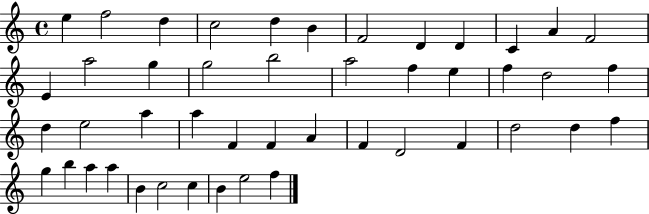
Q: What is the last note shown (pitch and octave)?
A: F5